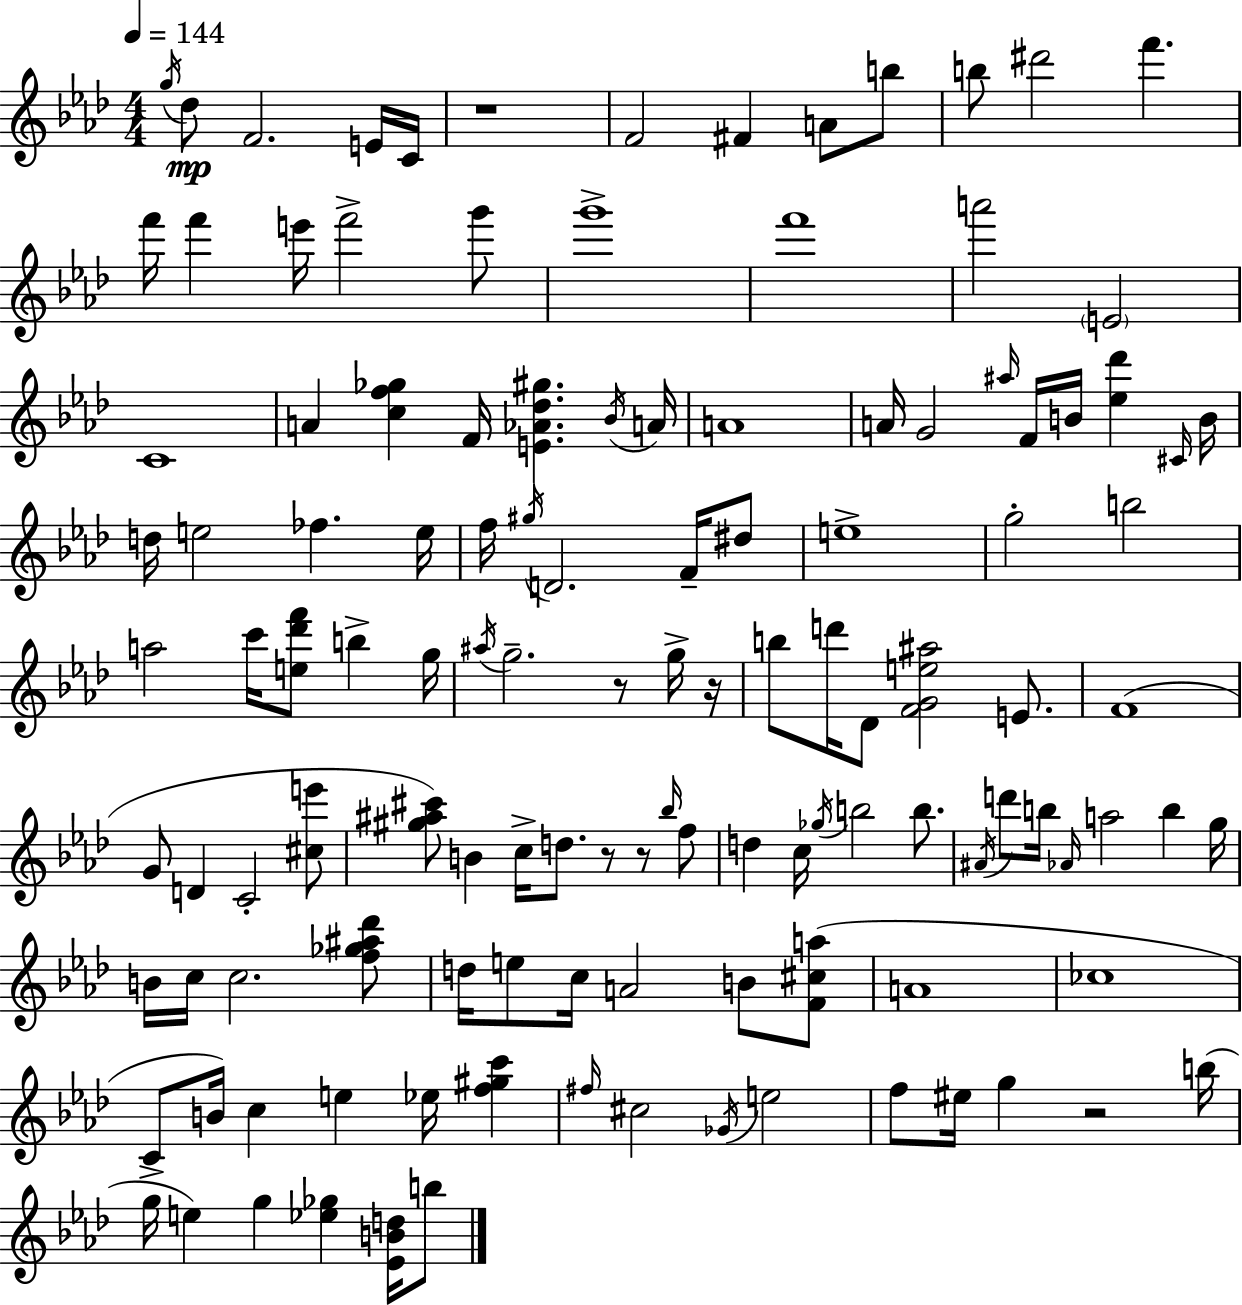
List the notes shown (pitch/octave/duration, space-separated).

{G5/s} Db5/e F4/h. E4/s C4/s R/w F4/h F#4/q A4/e B5/e B5/e D#6/h F6/q. F6/s F6/q E6/s F6/h G6/e G6/w F6/w A6/h E4/h C4/w A4/q [C5,F5,Gb5]/q F4/s [E4,Ab4,Db5,G#5]/q. {Bb4/s} A4/s A4/w A4/s G4/h {A#5/s} F4/s B4/s [Eb5,Db6]/q {C#4/s} B4/s D5/s E5/h Fb5/q. E5/s F5/s {G#5/s} D4/h. F4/s D#5/e E5/w G5/h B5/h A5/h C6/s [E5,Db6,F6]/e B5/q G5/s {A#5/s} G5/h. R/e G5/s R/s B5/e D6/s Db4/e [F4,G4,E5,A#5]/h E4/e. F4/w G4/e D4/q C4/h [C#5,E6]/e [G#5,A#5,C#6]/e B4/q C5/s D5/e. R/e R/e {Bb5/s} F5/e D5/q C5/s {Gb5/s} B5/h B5/e. {A#4/s} D6/e B5/s {Ab4/s} A5/h B5/q G5/s B4/s C5/s C5/h. [F5,Gb5,A#5,Db6]/e D5/s E5/e C5/s A4/h B4/e [F4,C#5,A5]/e A4/w Cb5/w C4/e B4/s C5/q E5/q Eb5/s [F5,G#5,C6]/q {F#5/s} C#5/h {Gb4/s} E5/h F5/e E#5/s G5/q R/h B5/s G5/s E5/q G5/q [Eb5,Gb5]/q [Eb4,B4,D5]/s B5/e